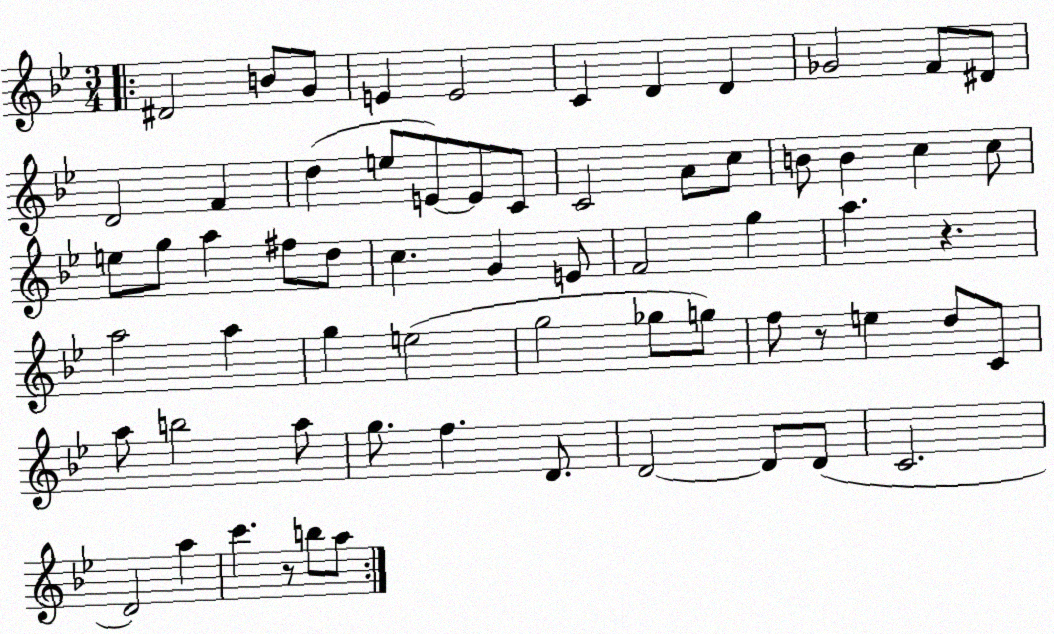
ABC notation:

X:1
T:
M:3/4
L:1/8
K:Bb
|: ^D4 =B G | =E2 =E4 | C2 D2 D2 | _G4 F ^D |
D4 F2 | (d2 =e =E-) =E C | C4 A c | =B =B2 c2 c |
=e g a2 ^f d | c3 G2 =E | F4 g2 | a3 z3 |
a4 a2 | g2 (=e4 | g4 _g =g) | f z =e2 d C |
a =b4 a | g3/2 f3 D3/2 | D4- D (D | C6 |
D4) a2 | c'3 z =b a :|